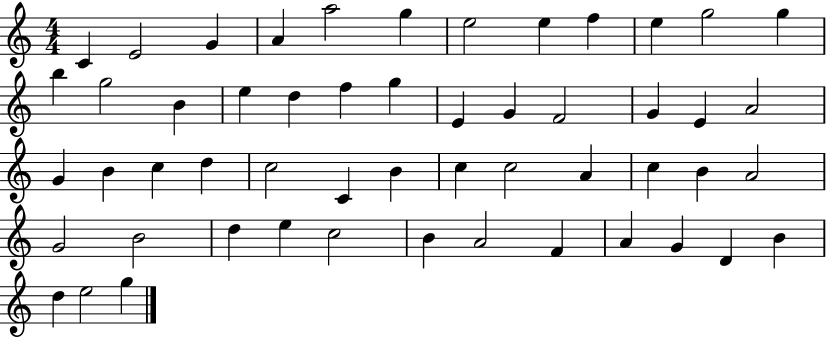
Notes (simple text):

C4/q E4/h G4/q A4/q A5/h G5/q E5/h E5/q F5/q E5/q G5/h G5/q B5/q G5/h B4/q E5/q D5/q F5/q G5/q E4/q G4/q F4/h G4/q E4/q A4/h G4/q B4/q C5/q D5/q C5/h C4/q B4/q C5/q C5/h A4/q C5/q B4/q A4/h G4/h B4/h D5/q E5/q C5/h B4/q A4/h F4/q A4/q G4/q D4/q B4/q D5/q E5/h G5/q